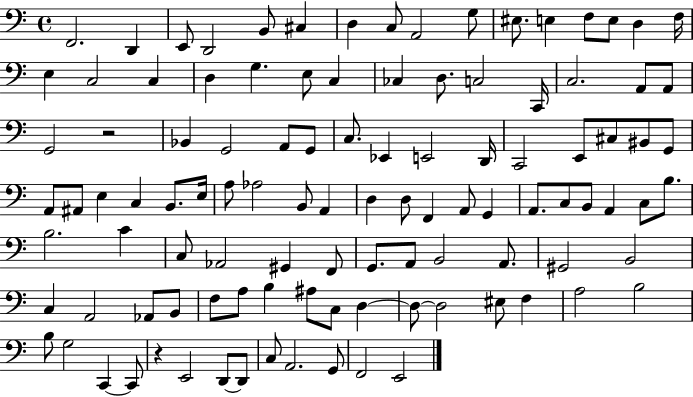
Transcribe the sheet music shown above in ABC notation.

X:1
T:
M:C
L:1/8
K:C clef=bass
F,,6 D,,2 | E,, D,,4 B,, ^C,2 | D,2 C, A,,4 G, | ^E,3/2 =E,2 F, =E, D,2 F,/2 |
E,2 C,4 C,2 | D,2 G,3 E, C,2 | _C,2 D,3/2 =C,4 =C,,/2 | C,6 A,, A,, |
G,,4 z4 | _B,,2 G,,4 A,, G,, | C,3/2 _E,,2 =E,,4 D,,/2 | C,,4 E,, ^C, ^B,, G,, |
A,, ^A,, E,2 C,2 B,,3/2 E,/2 | A, _A,4 B,, =A,,2 | D,2 D, F,,2 A,, G,,2 | A,,3/2 C, B,, A,,2 C, B,3/2 |
B,6 C2 | C, _A,,4 ^G,,2 F,, | G,,3/2 A,, B,,4 A,,3/2 | ^G,,4 B,,4 |
C,2 A,,4 _A,, B,, | F, A, B,2 ^A, C, D,2- | D,- D,4 ^E, F,2 | A,4 B,4 |
B, G,4 C,,2- C,, | z2 E,,4 D,,- D,, | C, A,,6 G,, | F,,4 E,,4 |]